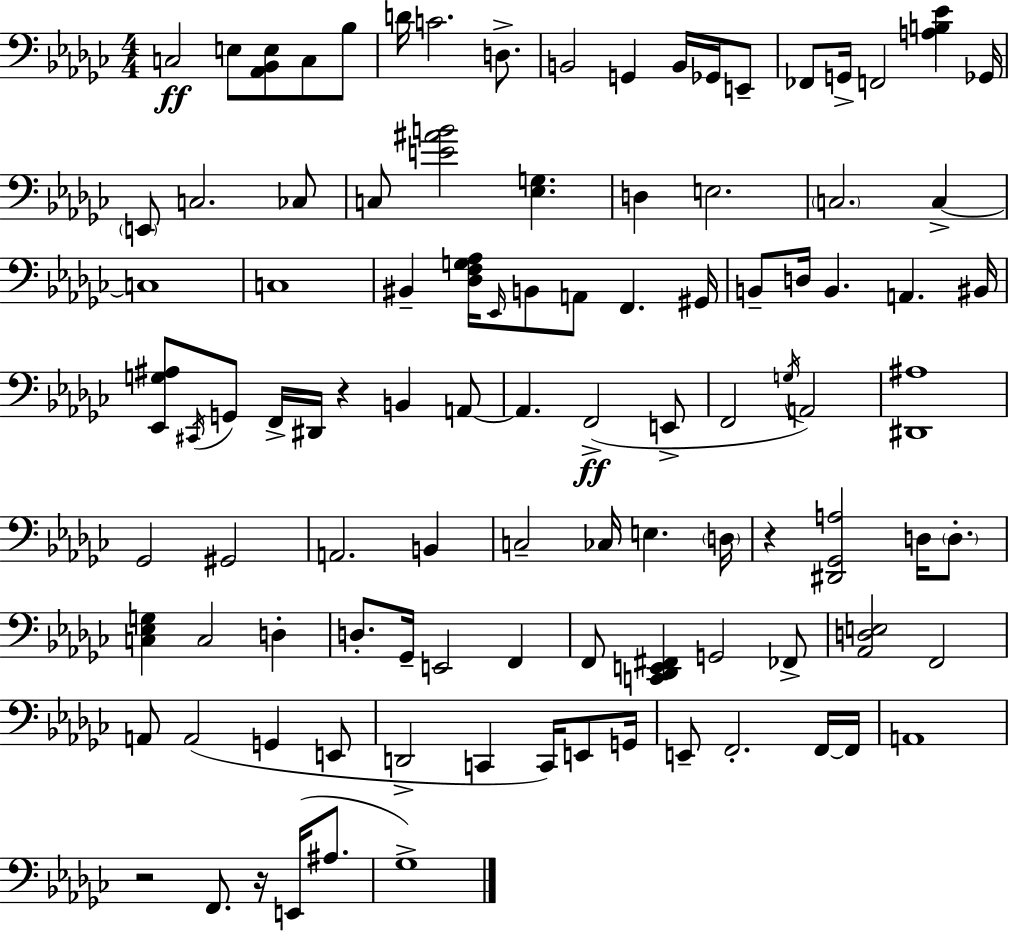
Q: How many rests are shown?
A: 4